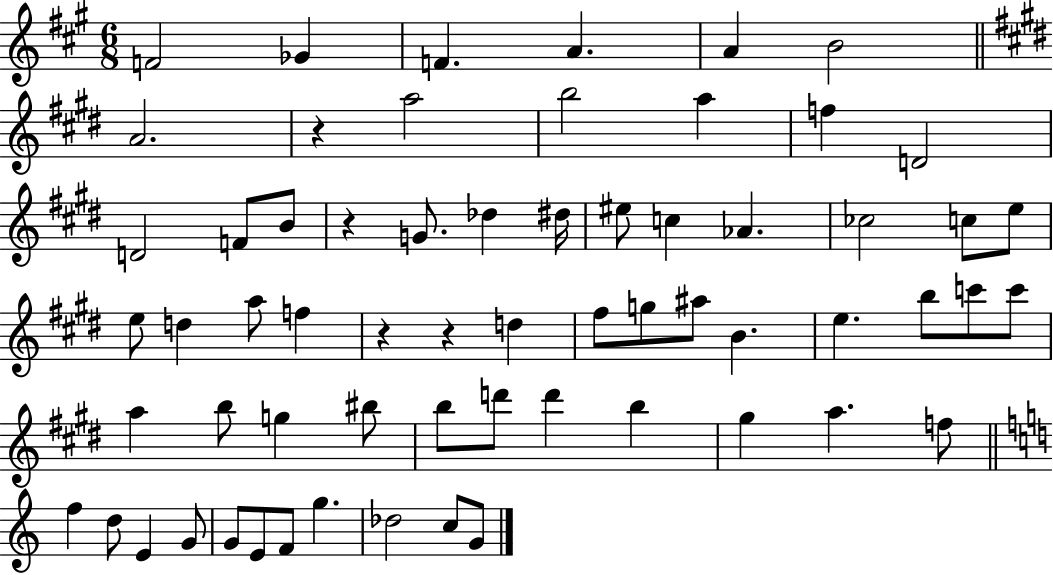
X:1
T:
M:6/8
L:1/8
K:A
=F4 _G2 | =F3 A3 | A2 B4 ||
K:E
A6 | z2 a4 | b4 a2 | =f2 =D4 |
=D4 =F B | z2 =G3/2 _d2 ^d/2 | ^e =c2 _A3 | _c4 =c e |
e =d2 a =f2 | z2 z2 =d2 | f =g ^a B3 | e3 b =c' =c' |
a2 b =g2 ^b | b =d' =d'2 b2 | g2 a3 =f ||
K:Am
f2 d E2 G | G E F g3 | _d4 c G |]